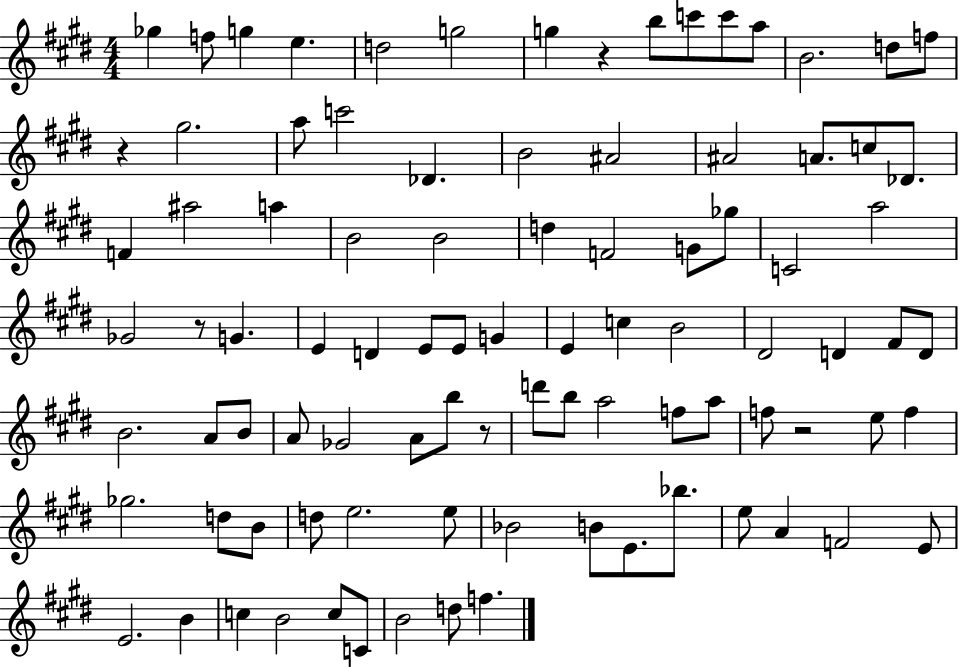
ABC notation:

X:1
T:
M:4/4
L:1/8
K:E
_g2 =f =g2 e3 | =d4 =g4 | =g2 z2 b =c' =c' a | B6 =d =f |
z2 g6 | a =c'4 _D3 | B4 ^A4 | ^A4 =A3/2 =c _D3/2 |
=F2 ^a4 =a2 | B4 B4 | =d2 =F4 =G _g | =C4 a4 |
_G4 z =G3 | E2 =D2 E E =G2 | E2 =c2 B4 | D4 =D2 F =D |
B6 A B | A _G4 A b z | =d' b a4 =f a | =f z4 e =f2 |
_g6 =d B | =d e6 e | _B4 =B E3/2 _b3/2 | e A2 =F4 E |
E6 B2 | =c2 B4 =c =C | B4 =d =f3 |]